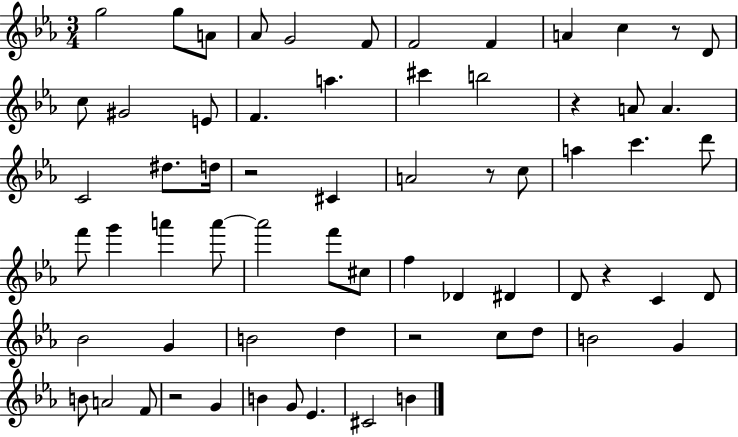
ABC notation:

X:1
T:
M:3/4
L:1/8
K:Eb
g4 g =A | A G4 F | F4 F2 | =A2 c2 z D |
c ^G4 =E | F3 =a3 | ^c'2 =b4 | z2 =A =A3 |
C4 ^d3/2 =d/2 | z4 ^C2 | =A4 z c | =a2 c'3 d' |
f' g'2 =a'2 =a'- | =a'4 f' ^c | f2 _D2 ^D2 | D z2 C2 D |
B4 G2 | =B4 d2 | z4 c d | =B4 G2 |
=B =A4 F | z4 G2 | =B2 G E3 | ^C4 =B2 |]